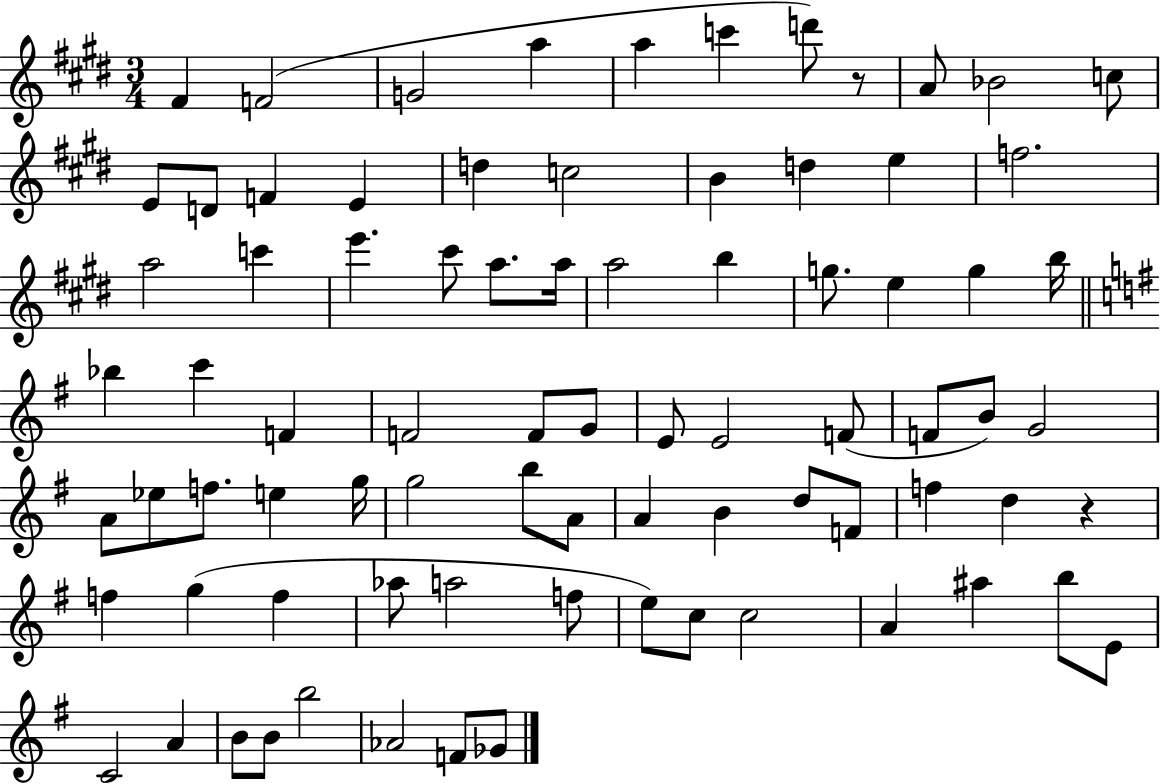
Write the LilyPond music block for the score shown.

{
  \clef treble
  \numericTimeSignature
  \time 3/4
  \key e \major
  fis'4 f'2( | g'2 a''4 | a''4 c'''4 d'''8) r8 | a'8 bes'2 c''8 | \break e'8 d'8 f'4 e'4 | d''4 c''2 | b'4 d''4 e''4 | f''2. | \break a''2 c'''4 | e'''4. cis'''8 a''8. a''16 | a''2 b''4 | g''8. e''4 g''4 b''16 | \break \bar "||" \break \key g \major bes''4 c'''4 f'4 | f'2 f'8 g'8 | e'8 e'2 f'8( | f'8 b'8) g'2 | \break a'8 ees''8 f''8. e''4 g''16 | g''2 b''8 a'8 | a'4 b'4 d''8 f'8 | f''4 d''4 r4 | \break f''4 g''4( f''4 | aes''8 a''2 f''8 | e''8) c''8 c''2 | a'4 ais''4 b''8 e'8 | \break c'2 a'4 | b'8 b'8 b''2 | aes'2 f'8 ges'8 | \bar "|."
}